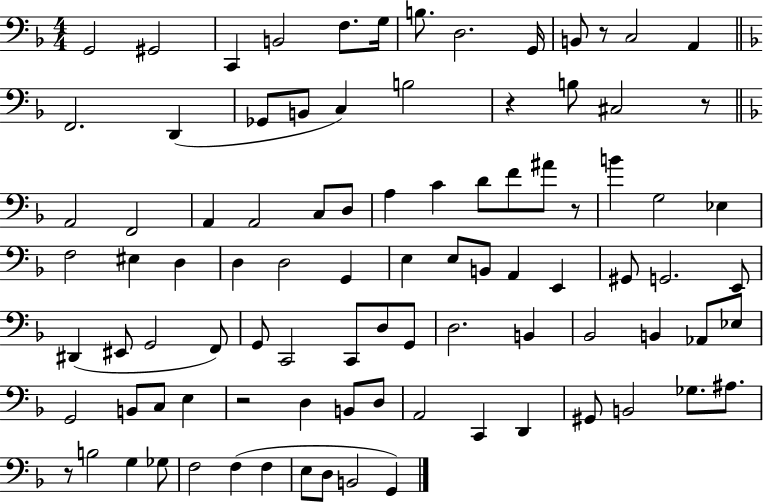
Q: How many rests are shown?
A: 6